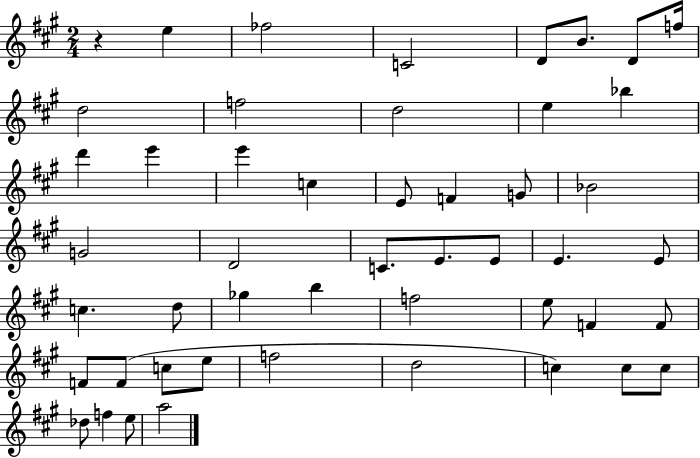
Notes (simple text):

R/q E5/q Fb5/h C4/h D4/e B4/e. D4/e F5/s D5/h F5/h D5/h E5/q Bb5/q D6/q E6/q E6/q C5/q E4/e F4/q G4/e Bb4/h G4/h D4/h C4/e. E4/e. E4/e E4/q. E4/e C5/q. D5/e Gb5/q B5/q F5/h E5/e F4/q F4/e F4/e F4/e C5/e E5/e F5/h D5/h C5/q C5/e C5/e Db5/e F5/q E5/e A5/h